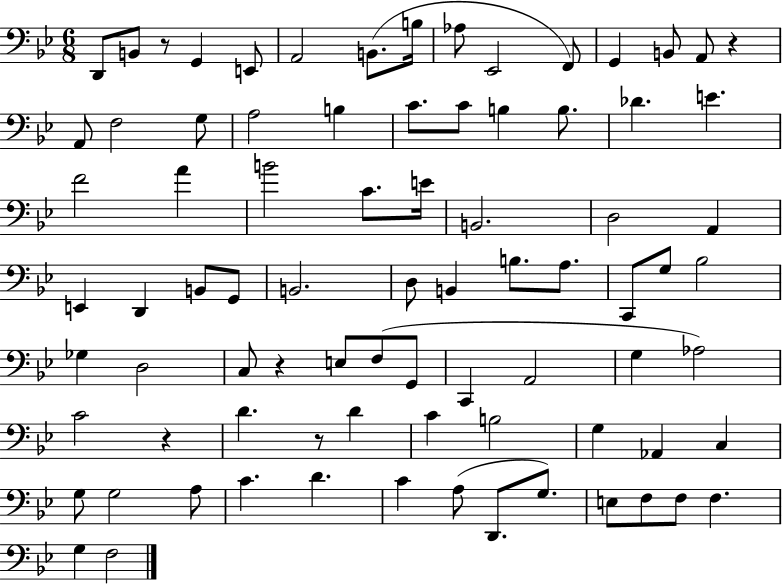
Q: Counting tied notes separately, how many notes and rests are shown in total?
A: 82